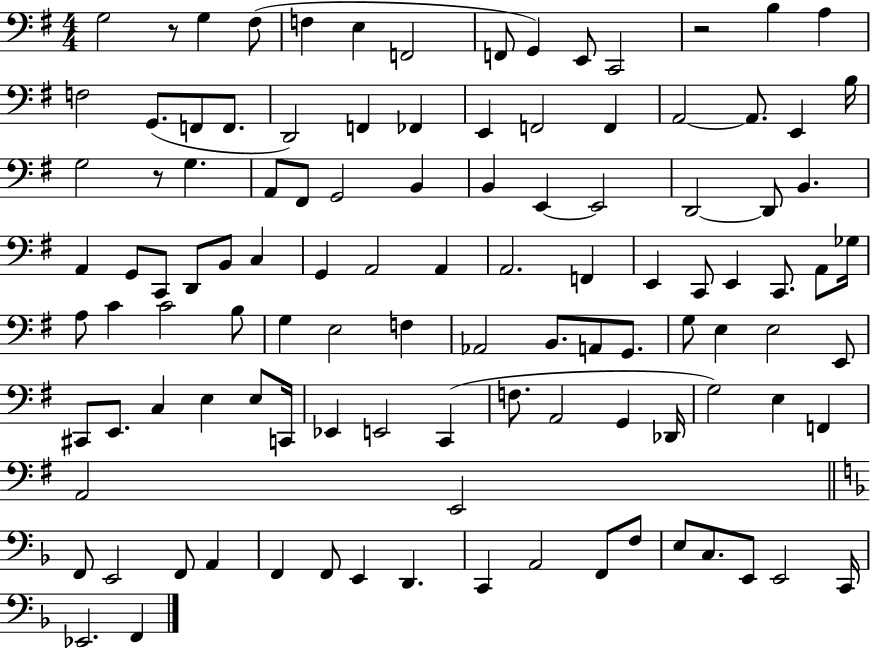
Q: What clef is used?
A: bass